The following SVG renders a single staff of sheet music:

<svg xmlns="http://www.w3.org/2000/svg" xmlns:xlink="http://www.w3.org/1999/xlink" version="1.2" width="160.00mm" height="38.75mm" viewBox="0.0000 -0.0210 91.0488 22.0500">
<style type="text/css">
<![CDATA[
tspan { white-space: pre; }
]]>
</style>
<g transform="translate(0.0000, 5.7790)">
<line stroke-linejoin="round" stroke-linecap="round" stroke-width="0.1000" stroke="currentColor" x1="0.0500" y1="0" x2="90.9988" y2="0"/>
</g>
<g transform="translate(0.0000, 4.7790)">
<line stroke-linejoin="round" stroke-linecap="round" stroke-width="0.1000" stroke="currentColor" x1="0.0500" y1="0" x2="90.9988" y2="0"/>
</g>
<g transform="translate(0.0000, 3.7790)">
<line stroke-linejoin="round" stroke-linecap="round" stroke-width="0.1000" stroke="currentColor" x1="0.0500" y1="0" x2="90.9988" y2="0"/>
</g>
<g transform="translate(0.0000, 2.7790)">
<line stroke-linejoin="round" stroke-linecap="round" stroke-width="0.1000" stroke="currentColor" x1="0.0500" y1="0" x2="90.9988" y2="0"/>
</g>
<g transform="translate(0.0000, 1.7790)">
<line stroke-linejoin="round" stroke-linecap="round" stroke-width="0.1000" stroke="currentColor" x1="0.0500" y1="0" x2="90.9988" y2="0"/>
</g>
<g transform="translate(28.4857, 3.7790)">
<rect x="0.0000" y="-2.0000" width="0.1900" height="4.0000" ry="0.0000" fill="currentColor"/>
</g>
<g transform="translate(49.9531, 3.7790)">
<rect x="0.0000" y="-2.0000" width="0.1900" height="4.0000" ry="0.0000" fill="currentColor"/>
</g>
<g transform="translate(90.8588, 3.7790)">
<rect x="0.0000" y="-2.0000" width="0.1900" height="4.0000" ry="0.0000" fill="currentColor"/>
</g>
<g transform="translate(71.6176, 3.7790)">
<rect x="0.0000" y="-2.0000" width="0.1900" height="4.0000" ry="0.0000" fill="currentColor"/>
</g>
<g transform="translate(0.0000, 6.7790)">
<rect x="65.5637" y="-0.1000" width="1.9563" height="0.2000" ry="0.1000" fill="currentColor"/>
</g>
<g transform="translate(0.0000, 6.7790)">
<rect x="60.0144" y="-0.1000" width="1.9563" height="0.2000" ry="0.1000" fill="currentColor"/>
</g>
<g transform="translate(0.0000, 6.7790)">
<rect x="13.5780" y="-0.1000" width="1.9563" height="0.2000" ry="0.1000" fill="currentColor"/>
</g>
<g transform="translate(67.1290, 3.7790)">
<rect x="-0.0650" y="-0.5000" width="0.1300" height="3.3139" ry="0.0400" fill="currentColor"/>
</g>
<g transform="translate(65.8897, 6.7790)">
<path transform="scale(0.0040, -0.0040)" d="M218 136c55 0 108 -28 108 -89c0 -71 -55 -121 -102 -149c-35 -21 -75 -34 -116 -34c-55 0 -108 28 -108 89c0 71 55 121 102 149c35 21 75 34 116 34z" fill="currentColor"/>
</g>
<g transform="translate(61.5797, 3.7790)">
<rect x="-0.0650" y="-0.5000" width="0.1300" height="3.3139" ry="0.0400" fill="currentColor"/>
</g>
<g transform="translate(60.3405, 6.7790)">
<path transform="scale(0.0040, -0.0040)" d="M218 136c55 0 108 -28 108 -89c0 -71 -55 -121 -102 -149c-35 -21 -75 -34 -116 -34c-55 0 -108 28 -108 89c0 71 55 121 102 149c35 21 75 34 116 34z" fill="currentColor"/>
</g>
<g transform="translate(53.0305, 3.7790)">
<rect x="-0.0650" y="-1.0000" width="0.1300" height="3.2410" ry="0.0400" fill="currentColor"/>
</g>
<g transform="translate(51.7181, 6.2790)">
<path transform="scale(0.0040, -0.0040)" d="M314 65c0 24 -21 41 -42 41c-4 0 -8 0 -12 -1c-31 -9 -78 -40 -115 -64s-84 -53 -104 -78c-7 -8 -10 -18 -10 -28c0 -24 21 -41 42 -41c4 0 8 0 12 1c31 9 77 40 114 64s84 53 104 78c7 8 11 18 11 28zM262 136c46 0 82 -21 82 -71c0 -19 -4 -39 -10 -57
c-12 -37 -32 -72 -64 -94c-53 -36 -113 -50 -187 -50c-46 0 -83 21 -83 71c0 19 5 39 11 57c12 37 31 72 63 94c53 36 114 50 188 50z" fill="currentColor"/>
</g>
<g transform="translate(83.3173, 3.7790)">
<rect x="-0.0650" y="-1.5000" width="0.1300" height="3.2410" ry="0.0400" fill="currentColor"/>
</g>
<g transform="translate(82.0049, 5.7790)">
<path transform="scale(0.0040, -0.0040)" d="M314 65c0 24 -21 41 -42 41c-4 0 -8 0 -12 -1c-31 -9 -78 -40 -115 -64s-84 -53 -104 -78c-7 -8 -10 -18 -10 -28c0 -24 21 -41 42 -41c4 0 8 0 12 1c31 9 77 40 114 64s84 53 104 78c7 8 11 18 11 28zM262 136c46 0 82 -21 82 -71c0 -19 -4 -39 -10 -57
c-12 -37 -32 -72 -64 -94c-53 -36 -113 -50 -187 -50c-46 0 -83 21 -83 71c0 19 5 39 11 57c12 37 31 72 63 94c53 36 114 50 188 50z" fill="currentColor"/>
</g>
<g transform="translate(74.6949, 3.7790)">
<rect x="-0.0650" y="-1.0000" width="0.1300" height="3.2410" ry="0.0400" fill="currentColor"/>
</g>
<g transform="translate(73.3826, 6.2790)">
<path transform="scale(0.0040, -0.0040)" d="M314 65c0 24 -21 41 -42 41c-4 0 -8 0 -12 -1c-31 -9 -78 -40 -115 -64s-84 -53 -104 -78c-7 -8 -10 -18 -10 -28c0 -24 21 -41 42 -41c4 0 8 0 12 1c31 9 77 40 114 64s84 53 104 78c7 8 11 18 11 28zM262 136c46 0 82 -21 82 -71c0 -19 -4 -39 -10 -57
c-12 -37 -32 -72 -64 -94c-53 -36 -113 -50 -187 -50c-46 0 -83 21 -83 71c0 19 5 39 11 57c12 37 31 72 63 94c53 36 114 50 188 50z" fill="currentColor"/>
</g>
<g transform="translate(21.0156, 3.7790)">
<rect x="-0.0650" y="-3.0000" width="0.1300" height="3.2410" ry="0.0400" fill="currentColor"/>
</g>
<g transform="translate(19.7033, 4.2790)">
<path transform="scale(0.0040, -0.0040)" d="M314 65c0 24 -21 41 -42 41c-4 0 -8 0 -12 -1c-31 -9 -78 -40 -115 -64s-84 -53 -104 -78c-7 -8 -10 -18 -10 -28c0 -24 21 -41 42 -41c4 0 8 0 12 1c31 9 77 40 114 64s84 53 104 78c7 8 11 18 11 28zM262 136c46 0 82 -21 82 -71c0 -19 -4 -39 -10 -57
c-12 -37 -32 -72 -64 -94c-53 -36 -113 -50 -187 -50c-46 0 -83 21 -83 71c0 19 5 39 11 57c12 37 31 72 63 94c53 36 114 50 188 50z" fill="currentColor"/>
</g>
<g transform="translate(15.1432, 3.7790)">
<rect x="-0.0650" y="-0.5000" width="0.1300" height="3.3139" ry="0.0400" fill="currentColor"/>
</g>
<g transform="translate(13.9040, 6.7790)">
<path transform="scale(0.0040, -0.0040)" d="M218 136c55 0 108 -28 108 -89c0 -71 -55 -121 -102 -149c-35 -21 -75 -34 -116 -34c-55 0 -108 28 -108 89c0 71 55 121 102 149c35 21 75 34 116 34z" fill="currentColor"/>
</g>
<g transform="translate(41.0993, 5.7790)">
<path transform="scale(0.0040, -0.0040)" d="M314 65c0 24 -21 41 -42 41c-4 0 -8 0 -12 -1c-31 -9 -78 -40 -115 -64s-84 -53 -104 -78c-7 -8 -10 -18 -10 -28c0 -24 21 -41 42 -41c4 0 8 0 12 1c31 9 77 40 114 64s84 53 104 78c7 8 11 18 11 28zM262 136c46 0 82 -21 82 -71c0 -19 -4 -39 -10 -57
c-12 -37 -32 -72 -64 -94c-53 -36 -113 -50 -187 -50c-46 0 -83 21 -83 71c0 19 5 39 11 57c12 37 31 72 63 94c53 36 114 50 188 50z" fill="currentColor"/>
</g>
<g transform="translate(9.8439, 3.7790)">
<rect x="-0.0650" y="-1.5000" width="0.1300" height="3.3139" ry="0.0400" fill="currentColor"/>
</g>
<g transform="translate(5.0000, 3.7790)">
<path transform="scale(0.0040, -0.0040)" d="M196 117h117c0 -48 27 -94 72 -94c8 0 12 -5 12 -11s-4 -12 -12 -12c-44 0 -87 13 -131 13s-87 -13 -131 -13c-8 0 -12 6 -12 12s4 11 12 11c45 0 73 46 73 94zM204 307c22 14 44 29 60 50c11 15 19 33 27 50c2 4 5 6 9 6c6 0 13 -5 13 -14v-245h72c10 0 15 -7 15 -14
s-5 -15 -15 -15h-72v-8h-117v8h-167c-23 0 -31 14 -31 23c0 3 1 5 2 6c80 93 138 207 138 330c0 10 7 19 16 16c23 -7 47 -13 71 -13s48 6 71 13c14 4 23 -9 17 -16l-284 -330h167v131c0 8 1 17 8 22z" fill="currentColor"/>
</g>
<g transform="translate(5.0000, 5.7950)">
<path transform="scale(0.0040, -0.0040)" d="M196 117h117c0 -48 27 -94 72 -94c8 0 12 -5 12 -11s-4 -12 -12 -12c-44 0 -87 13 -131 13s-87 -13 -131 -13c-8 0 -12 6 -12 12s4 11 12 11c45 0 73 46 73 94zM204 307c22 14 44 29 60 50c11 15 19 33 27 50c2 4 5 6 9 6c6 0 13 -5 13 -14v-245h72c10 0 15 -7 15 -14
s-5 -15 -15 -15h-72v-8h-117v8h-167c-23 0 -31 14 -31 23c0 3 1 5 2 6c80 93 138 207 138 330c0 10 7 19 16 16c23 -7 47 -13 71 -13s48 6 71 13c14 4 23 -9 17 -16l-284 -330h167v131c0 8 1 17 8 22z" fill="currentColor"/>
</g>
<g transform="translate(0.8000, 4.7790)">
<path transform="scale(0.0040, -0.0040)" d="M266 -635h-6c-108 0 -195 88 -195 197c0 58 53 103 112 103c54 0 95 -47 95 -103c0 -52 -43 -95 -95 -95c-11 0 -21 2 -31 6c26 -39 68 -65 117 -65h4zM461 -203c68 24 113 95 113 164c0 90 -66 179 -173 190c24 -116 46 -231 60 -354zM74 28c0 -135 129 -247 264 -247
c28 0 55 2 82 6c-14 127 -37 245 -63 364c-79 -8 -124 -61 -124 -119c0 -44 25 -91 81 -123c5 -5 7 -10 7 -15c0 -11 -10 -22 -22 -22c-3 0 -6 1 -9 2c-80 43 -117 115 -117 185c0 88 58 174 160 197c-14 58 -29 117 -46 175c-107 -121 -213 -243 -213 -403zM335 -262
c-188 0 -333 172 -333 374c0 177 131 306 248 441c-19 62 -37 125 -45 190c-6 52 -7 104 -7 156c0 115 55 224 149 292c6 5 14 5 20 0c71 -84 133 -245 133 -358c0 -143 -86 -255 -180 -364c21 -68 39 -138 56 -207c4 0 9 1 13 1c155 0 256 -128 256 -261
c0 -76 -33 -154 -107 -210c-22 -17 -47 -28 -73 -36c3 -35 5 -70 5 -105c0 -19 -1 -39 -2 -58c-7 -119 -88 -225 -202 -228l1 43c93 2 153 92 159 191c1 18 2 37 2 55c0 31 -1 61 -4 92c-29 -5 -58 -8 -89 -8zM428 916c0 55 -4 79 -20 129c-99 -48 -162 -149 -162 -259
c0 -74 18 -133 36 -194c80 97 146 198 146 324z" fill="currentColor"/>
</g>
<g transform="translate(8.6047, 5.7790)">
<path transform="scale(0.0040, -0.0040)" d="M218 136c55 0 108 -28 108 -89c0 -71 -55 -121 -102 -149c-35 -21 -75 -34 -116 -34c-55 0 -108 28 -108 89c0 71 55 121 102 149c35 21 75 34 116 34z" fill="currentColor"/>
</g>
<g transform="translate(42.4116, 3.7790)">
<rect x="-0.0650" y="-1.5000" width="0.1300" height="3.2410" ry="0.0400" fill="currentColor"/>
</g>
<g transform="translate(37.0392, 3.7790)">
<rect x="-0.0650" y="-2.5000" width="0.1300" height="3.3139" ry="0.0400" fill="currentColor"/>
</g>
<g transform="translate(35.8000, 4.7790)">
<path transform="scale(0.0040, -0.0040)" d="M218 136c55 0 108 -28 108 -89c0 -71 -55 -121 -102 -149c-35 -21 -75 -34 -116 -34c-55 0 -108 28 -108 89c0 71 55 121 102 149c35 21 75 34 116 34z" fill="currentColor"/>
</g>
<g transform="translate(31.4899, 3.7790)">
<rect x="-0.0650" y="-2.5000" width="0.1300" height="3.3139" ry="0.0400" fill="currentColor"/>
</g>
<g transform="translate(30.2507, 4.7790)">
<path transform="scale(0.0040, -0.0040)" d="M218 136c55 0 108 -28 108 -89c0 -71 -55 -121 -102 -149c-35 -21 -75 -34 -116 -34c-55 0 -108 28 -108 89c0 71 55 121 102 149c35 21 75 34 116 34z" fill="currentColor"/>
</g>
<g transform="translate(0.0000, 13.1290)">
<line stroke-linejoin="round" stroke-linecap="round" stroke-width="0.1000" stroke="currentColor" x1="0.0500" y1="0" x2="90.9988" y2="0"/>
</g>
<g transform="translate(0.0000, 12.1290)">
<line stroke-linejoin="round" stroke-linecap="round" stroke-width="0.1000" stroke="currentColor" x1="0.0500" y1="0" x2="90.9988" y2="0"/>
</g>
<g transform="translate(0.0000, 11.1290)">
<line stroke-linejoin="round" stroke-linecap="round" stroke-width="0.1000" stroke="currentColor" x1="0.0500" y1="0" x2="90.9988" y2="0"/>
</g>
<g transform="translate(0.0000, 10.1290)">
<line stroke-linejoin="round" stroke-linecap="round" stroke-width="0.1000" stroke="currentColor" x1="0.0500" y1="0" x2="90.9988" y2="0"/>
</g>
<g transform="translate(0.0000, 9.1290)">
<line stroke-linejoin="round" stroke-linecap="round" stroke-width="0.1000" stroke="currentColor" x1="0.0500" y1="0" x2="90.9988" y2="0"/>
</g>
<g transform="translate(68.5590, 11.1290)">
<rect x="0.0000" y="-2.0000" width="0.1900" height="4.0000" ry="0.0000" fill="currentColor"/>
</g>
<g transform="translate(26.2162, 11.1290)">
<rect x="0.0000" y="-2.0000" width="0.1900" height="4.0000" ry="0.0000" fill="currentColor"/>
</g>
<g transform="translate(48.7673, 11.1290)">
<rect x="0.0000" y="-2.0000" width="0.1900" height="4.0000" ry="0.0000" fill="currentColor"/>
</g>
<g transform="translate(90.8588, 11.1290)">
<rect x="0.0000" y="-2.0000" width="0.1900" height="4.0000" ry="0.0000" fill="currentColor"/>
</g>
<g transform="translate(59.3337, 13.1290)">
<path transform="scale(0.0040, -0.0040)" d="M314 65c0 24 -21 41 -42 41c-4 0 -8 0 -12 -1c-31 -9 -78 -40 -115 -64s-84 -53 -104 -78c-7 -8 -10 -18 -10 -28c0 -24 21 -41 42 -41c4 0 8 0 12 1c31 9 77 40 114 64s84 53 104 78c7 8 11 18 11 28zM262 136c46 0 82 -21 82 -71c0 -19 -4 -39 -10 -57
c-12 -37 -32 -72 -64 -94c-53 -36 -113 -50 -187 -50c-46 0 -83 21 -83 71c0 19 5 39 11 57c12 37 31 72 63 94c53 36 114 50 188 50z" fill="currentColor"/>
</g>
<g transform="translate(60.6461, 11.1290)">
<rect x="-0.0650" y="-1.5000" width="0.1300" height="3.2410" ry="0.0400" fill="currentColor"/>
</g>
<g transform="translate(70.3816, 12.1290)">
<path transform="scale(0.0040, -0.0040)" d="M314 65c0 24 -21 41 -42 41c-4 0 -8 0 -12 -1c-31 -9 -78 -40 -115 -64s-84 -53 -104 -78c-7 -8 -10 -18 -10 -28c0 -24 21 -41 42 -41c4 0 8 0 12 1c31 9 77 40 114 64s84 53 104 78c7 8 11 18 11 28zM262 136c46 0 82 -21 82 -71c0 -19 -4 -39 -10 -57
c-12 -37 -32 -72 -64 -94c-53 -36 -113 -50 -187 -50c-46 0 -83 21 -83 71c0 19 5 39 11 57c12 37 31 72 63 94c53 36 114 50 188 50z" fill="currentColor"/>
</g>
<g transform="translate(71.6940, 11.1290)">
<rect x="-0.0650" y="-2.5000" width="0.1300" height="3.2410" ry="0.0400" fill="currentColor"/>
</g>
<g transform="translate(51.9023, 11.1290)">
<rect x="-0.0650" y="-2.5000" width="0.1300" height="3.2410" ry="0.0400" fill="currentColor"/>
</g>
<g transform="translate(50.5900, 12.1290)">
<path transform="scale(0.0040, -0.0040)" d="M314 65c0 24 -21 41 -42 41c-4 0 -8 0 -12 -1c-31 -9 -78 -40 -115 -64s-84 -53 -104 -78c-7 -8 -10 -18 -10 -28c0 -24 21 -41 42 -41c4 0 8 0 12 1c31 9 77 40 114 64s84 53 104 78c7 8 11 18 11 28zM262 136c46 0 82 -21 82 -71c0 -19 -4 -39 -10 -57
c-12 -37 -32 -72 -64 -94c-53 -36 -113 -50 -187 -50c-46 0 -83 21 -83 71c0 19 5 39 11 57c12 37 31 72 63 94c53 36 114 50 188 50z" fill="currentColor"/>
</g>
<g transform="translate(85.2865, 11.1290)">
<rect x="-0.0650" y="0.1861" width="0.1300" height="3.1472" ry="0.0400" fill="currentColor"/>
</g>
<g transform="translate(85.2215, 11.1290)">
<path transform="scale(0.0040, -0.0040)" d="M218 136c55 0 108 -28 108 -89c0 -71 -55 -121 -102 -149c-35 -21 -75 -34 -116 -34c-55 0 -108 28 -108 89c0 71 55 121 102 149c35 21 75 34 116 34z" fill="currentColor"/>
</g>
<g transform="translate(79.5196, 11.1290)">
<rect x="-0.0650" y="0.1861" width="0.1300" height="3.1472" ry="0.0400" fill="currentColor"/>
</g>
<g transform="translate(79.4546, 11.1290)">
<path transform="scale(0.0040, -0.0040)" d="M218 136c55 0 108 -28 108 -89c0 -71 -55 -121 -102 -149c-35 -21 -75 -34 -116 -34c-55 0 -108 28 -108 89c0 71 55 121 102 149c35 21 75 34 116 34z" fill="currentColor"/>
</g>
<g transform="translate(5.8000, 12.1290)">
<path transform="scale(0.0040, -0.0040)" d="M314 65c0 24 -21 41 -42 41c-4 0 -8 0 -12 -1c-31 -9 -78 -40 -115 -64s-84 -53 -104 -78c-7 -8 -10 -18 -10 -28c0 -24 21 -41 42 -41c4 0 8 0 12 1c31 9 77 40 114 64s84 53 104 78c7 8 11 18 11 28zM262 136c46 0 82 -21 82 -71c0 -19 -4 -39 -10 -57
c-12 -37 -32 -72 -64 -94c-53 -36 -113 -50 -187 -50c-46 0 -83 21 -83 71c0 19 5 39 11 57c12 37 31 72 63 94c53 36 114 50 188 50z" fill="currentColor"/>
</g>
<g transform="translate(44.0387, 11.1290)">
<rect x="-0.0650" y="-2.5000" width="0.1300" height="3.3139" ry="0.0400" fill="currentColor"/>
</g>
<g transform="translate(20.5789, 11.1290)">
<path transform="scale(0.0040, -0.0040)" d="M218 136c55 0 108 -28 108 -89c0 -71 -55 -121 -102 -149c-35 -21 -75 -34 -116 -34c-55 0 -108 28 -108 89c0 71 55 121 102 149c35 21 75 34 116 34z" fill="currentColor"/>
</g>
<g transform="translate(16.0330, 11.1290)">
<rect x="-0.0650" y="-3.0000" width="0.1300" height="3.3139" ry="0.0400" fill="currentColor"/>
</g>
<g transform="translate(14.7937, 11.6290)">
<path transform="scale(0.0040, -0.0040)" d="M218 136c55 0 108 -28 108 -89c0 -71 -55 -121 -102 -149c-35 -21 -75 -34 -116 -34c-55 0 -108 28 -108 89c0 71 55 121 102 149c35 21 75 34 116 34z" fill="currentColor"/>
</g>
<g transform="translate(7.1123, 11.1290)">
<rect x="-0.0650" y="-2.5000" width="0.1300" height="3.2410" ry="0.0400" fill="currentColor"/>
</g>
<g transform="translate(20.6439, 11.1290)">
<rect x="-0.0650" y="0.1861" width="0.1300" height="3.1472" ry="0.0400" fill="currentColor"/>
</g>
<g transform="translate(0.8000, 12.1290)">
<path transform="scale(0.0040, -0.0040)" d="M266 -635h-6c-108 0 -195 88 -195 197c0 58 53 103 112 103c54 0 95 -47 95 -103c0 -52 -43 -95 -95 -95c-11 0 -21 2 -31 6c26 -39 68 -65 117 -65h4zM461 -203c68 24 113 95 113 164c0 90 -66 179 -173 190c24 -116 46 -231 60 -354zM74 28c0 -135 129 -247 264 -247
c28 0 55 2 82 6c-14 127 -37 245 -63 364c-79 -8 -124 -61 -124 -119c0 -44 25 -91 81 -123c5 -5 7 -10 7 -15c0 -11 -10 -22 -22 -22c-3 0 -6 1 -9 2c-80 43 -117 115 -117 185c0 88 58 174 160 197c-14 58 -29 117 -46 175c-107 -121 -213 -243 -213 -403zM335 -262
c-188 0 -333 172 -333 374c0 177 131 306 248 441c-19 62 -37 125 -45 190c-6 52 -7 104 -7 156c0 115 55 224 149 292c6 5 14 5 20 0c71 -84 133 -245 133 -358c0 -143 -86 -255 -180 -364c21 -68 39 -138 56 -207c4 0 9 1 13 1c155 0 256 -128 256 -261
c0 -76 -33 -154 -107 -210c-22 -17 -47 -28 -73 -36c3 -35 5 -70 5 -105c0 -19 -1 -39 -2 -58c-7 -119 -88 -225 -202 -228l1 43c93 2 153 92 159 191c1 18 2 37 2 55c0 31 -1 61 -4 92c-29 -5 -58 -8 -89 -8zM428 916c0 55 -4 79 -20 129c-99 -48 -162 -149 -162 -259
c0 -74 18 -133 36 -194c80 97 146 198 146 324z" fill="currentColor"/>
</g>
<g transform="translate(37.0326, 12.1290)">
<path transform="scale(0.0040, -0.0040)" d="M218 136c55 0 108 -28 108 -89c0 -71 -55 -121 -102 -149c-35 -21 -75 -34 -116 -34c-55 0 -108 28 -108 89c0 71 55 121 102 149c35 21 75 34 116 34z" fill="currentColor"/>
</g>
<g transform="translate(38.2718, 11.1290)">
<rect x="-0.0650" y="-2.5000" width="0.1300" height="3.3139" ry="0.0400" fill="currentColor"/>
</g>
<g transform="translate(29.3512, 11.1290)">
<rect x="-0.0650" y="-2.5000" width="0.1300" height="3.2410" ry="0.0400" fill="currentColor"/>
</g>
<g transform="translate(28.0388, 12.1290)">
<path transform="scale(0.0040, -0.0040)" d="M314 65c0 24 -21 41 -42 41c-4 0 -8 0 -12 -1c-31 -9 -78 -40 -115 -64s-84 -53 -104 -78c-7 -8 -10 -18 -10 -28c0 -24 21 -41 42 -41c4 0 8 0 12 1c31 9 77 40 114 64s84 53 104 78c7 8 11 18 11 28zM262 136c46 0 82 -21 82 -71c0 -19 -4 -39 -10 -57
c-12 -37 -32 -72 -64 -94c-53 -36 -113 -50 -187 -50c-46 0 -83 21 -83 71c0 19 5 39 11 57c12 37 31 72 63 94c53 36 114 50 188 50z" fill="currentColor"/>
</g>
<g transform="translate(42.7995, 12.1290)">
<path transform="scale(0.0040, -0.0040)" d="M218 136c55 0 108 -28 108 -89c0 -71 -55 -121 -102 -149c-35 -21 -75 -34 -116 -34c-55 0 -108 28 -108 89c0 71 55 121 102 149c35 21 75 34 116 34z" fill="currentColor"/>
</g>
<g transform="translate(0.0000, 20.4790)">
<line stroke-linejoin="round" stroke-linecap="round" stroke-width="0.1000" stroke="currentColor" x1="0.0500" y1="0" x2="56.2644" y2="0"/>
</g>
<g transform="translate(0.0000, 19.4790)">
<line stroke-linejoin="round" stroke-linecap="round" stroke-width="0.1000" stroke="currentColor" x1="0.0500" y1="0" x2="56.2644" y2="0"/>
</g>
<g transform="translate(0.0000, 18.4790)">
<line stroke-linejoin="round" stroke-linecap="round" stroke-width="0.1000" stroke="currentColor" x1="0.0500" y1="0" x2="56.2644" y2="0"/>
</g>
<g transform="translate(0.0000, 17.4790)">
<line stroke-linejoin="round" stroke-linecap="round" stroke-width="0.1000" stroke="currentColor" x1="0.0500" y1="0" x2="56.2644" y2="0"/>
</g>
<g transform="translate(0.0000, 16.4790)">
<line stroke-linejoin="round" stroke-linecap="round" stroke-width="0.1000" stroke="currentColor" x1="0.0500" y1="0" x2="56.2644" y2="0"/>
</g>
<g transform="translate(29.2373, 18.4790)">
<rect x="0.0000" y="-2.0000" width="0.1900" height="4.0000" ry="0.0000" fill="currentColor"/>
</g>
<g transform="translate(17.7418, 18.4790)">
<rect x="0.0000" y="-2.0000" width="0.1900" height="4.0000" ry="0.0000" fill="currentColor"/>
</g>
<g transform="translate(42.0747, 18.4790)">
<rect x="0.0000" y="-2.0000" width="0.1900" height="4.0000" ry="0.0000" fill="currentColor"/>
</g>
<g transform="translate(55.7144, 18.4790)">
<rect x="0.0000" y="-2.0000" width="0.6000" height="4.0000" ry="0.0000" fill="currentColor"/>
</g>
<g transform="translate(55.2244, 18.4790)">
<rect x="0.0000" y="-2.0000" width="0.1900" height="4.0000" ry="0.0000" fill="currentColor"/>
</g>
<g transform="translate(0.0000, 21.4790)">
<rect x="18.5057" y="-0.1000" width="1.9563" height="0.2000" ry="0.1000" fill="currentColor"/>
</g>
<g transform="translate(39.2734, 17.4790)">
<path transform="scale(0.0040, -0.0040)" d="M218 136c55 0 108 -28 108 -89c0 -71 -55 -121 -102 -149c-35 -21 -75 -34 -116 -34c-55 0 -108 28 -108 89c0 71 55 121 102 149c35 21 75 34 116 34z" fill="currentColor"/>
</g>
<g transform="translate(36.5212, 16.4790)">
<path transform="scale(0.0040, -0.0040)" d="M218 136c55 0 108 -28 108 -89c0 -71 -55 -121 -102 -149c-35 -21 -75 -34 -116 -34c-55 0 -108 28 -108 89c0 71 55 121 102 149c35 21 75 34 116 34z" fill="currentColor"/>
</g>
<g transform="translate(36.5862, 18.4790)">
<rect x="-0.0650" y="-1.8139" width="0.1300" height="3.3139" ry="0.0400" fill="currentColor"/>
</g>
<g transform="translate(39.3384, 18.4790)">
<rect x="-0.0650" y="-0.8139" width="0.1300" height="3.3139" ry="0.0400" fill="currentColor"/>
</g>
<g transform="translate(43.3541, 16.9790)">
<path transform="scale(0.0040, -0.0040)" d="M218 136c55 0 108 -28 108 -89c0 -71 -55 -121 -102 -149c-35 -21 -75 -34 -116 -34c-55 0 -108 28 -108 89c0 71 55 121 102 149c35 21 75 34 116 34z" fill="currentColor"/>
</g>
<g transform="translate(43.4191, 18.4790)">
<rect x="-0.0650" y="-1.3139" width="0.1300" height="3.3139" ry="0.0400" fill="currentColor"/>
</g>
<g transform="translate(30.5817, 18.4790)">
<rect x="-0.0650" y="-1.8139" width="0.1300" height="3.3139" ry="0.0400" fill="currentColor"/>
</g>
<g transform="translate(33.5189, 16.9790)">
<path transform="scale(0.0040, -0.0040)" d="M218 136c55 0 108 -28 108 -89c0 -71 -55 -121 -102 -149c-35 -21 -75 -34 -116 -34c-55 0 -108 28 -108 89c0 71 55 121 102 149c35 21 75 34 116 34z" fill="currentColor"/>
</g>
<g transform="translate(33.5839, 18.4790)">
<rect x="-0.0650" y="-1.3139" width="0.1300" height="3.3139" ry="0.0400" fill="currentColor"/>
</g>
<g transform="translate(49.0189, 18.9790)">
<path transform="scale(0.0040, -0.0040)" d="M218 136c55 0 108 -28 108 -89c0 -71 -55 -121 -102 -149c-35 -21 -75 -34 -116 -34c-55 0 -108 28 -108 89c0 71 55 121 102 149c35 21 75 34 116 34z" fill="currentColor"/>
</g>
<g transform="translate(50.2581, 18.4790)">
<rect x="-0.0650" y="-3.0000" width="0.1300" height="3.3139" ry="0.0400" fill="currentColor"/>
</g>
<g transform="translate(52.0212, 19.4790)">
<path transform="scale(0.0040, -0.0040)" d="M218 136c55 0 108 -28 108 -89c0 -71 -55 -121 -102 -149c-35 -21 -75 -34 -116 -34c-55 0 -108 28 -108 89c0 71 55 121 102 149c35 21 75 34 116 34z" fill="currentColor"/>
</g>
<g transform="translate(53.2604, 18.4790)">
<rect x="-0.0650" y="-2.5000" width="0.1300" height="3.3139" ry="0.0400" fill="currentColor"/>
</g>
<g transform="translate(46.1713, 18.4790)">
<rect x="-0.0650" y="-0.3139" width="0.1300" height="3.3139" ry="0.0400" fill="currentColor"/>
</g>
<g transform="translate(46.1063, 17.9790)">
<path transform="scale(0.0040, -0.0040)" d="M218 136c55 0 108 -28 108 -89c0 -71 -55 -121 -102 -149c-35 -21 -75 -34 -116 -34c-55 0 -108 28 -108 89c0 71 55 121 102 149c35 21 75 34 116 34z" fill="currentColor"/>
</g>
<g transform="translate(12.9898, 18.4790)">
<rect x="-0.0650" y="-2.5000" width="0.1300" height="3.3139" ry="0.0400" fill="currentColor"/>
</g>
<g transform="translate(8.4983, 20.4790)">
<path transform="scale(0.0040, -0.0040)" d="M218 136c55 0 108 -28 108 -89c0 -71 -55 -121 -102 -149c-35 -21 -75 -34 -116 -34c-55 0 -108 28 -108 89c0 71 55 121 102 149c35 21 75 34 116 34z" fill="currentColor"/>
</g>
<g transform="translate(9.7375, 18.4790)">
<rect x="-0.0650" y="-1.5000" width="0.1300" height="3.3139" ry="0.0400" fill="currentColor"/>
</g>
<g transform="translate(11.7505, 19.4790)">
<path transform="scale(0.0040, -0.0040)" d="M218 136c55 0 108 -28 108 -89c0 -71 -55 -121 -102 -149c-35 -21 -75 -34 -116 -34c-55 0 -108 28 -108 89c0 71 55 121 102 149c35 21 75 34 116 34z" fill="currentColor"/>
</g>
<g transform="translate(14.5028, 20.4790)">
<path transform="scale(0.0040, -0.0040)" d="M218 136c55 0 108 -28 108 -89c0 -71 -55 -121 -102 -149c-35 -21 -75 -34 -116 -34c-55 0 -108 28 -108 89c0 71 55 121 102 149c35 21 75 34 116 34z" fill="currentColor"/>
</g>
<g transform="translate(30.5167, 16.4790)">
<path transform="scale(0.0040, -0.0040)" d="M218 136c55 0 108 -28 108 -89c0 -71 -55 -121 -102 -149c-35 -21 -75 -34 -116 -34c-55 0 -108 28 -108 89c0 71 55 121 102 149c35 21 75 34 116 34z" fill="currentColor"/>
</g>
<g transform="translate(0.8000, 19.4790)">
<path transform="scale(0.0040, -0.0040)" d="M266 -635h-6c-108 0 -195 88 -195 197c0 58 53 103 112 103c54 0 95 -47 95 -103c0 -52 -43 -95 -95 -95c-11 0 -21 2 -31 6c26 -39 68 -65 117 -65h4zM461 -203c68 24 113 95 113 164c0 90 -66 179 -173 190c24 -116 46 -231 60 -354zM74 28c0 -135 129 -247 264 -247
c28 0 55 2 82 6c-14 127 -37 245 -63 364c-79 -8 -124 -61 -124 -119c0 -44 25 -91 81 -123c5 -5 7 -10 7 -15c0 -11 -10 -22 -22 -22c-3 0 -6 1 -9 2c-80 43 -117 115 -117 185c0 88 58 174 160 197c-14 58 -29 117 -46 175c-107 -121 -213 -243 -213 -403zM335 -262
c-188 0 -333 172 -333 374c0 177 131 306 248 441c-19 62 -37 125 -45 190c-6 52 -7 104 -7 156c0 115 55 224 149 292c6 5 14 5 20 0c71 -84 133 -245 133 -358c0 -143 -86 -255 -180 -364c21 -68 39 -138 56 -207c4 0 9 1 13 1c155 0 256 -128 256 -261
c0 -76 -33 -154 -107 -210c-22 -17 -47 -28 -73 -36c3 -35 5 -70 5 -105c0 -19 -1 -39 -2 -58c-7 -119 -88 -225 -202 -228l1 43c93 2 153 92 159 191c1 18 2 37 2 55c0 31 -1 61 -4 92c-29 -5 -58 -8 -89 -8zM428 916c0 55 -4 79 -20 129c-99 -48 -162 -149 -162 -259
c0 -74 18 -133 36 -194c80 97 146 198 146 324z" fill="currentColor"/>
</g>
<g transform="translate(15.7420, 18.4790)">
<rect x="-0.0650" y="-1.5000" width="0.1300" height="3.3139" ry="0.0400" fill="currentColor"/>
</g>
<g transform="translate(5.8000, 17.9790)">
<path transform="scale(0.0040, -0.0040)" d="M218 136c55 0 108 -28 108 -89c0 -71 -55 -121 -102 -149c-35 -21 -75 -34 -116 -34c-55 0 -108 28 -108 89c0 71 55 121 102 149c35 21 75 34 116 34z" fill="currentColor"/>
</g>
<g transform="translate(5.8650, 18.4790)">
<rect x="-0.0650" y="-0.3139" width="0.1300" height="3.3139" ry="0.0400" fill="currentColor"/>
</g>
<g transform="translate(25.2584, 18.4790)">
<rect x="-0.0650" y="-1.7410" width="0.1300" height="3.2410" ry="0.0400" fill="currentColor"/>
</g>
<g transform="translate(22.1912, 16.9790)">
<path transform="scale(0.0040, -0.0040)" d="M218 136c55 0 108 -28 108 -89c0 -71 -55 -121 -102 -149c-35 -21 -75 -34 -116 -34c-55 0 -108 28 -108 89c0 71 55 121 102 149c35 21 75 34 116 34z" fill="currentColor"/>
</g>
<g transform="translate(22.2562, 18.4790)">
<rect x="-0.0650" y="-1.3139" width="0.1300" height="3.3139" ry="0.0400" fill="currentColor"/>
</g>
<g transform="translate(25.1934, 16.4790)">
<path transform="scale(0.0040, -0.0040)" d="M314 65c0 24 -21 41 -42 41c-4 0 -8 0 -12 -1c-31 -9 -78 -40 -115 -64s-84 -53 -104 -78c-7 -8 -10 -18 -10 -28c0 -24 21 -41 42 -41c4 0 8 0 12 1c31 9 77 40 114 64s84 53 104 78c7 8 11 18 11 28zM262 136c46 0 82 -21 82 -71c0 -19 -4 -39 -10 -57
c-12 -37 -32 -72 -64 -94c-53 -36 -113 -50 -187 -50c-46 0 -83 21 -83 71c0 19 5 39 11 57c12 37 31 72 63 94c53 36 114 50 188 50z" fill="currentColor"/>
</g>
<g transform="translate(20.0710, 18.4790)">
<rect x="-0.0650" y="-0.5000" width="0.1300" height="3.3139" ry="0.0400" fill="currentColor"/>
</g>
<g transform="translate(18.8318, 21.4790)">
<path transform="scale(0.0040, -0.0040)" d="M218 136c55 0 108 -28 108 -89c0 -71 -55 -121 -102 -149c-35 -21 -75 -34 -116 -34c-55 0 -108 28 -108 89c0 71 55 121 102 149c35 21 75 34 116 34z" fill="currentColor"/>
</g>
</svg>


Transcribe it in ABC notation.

X:1
T:
M:4/4
L:1/8
K:C
E2 C2 A4 | G2 G2 E4 | D4 C2 C2 | D4 E4 |
G4 A2 B2 | G4 G2 G2 | G4 E4 | G4 B2 B2 |
c2 E2 G2 E2 | C2 e2 f4 | f2 e2 f2 d2 | e2 c2 A2 G2 |]